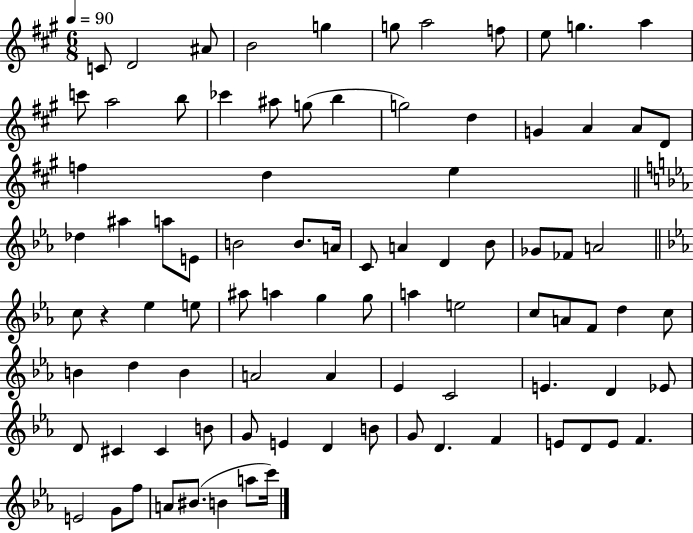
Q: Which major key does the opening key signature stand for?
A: A major